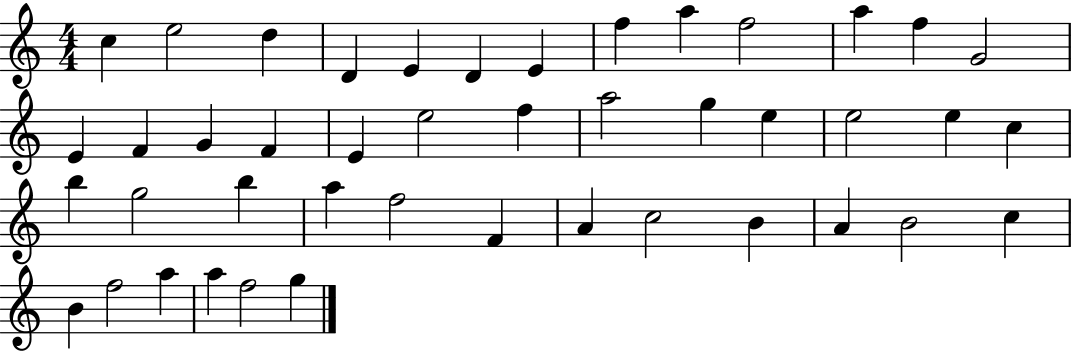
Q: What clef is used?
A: treble